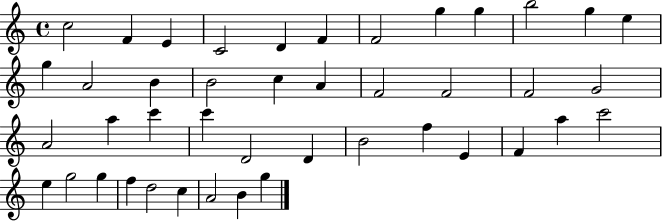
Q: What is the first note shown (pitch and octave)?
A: C5